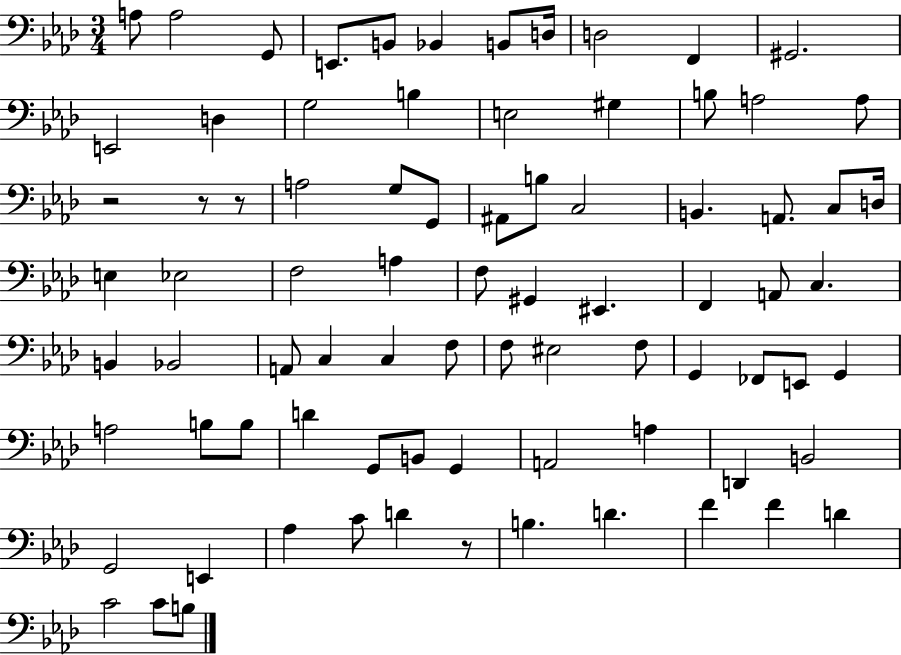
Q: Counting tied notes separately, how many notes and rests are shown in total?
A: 81